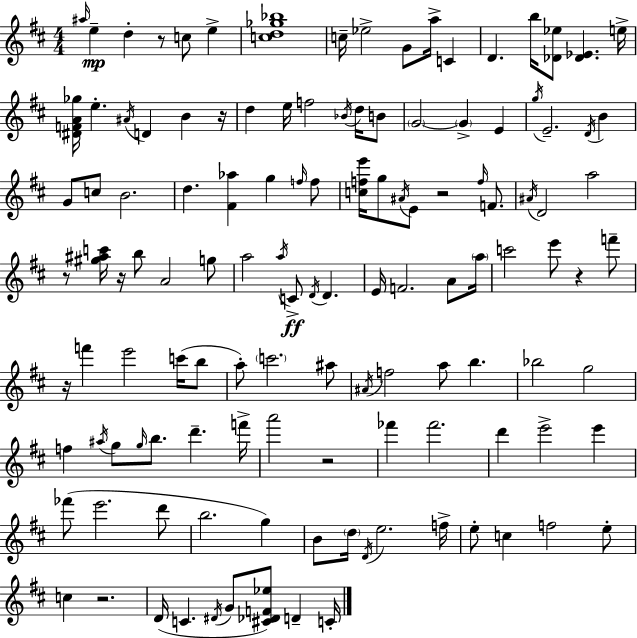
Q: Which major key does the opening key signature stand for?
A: D major